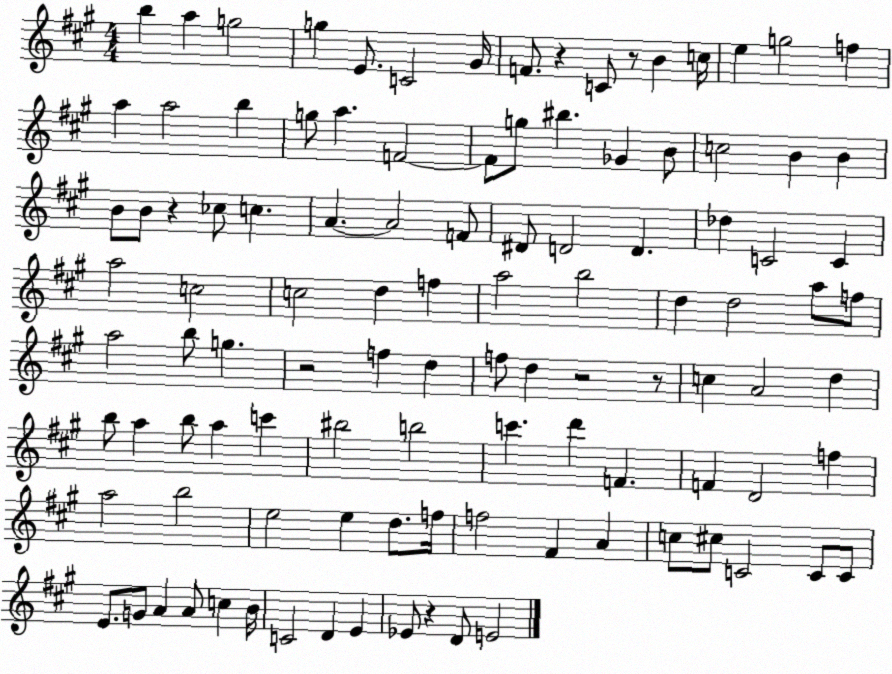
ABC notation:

X:1
T:
M:4/4
L:1/8
K:A
b2 a2 =g4 | =g2 E3/2 =C4 ^G/2 | =F3/2 z2 =C z B2 =c/2 | e2 =g4 =f2 |
a2 a4 b2 | =g a3 =F4- | =F =g ^b3 _G2 =B | =c4 B2 B2 |
B B z2 _c =c3 | A3- A4 =F | ^D =D4 =D3 | _d2 =C4 =C2 |
a4 =c4 | =c4 d2 =f2 | a4 b4 | d2 d4 a =f |
a4 b =g3 | z4 =f2 d2 | =f d2 z4 z | =c2 A4 d2 |
b a2 b a2 =c'2 | ^b4 =b4 | =c'3 d'2 =F3 | =F2 D4 =f2 |
a4 b4 | e4 e2 d3/2 =f/2 | =f4 ^F2 A2 | =c ^c =C4 =C =C |
E3/2 =G A2 A =c2 B/2 | =C4 D2 E2 | _E z2 D =E4 |]